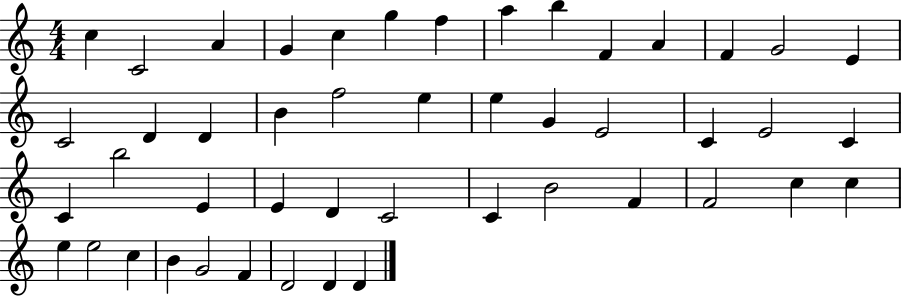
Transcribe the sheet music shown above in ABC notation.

X:1
T:
M:4/4
L:1/8
K:C
c2 C4 A2 | G2 c2 g2 f2 | a2 b2 F2 A2 | F2 G4 E2 |
C4 D2 D2 | B2 f4 e2 | e2 G2 E4 | C2 E4 C2 |
C2 b4 E2 | E2 D2 C4 | C2 B4 F2 | F4 c2 c2 |
e2 e4 c2 | B2 G4 F2 | D4 D2 D2 |]